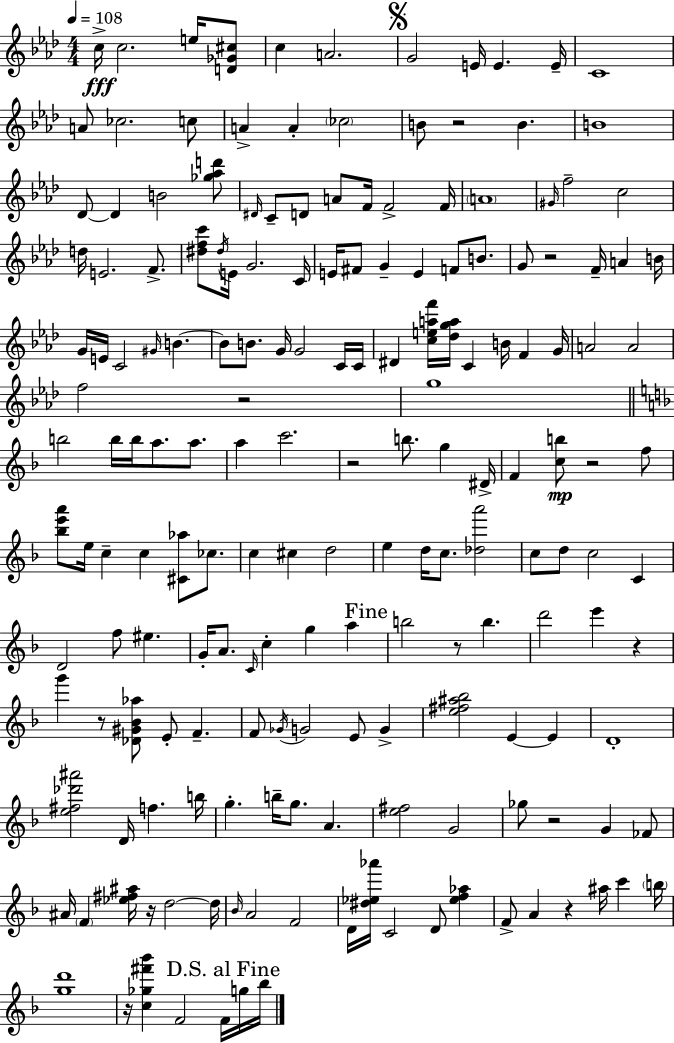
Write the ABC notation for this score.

X:1
T:
M:4/4
L:1/8
Q:1/4=108
K:Fm
!fff!!accent!c/2 c6 =e/2 [=D_G^c] | c2 =A6 !segno!| G4 =E/2 =E3 !tenuto!=E/2 | C8 |
=A _c6 =c | !accent!=A2 .=A2 _c4 | =B z4 =B3 | =B8 |
D- D2 =B4 [_ga=d'] | {^D/2} !tenuto!C =D =A F/2 !accent!F4 F/2 | =A8 | {^G/2} !tenuto!f4 c4 |
=d/2 =E6 !accent!F3/2 | [^dfc'] {/^d/2} =E/2 G6 C/2 | =E/2 ^F !tenuto!G2 =E2 =F =B3/2 | G z4 !tenuto!F/2 =A2 =B/2 |
G/2 =E/2 C4 {^G/2} =B3- | =B =B3/2 G/2 G4 C/2 C/2 | ^D2 [c=e=af']/2 [_dg=a]/2 C2 =B/2 F2 G/2 | =A4 =A4 |
f4 z4 | g8 ||
K:Dm
=b4 =b/2 =b/2 a3/2 a3/2 | a2 c'6 | z4 =b3/2 g2 !accent!^D/2 | F2 !mp![c=b] z4 f |
[be'a'] e/2 !tenuto!c2 c2 [^C_a] _c3/2 | c2 ^c2 d4 | e2 d/2 c3/2 [_da']4 | c d c4 C2 |
D4 f ^e3 | .G/2 A3/2 {C/2} .c2 g2 a2 "^Fine"| =b4 z =b3 | d'4 e'2 z2 |
g'2 z [_D^GB_a] .E !tenuto!F3 | F {/_G/2} =G4 E !accent!=G2 | [e^f^ab]4 E2- E2 | .D8 |
[e^f_d'^a']4 =D/2 =f3 =b/2 | .g3 !tenuto!=b/2 g3/2 A3 | [e^f]4 G4 | _g z4 =G2 _F |
^A/2 F2 [_e^f^a]/2 z/2 d4- d/2 | {B/2} A4 F4 | D/2 [^d_e_a']/2 C4 =D [_ef_a]2 | !accent!F A2 z2 ^a/2 c'2 =b/2 |
[gd']8 | z/2 [c_g^f'b']2 =F4 =F/2 =g/2 b/2 "^D.S. al Fine"|]